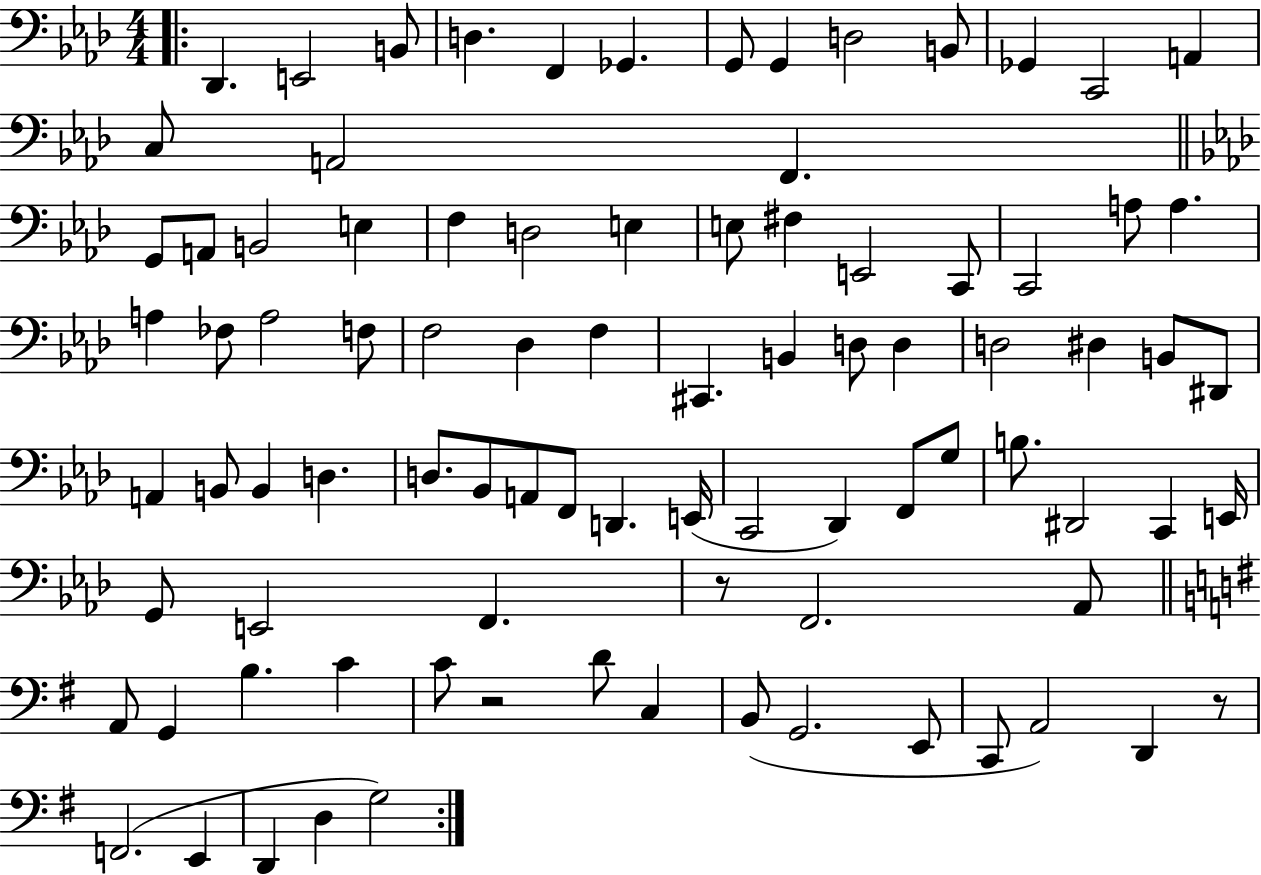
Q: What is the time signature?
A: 4/4